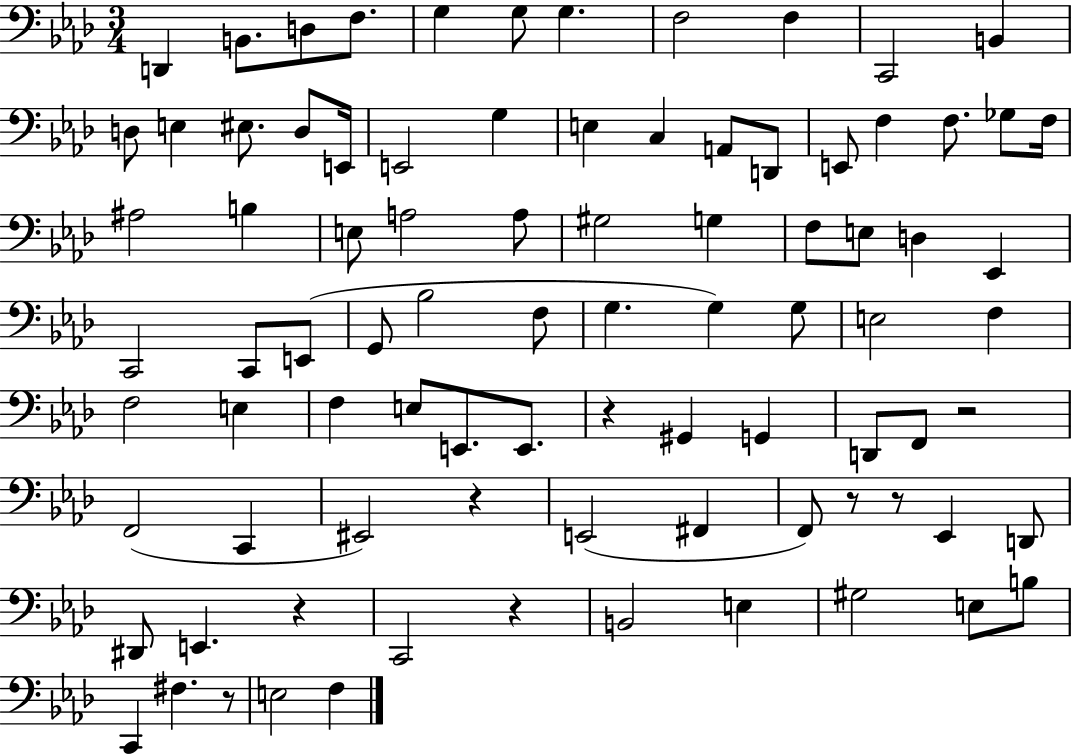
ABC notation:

X:1
T:
M:3/4
L:1/8
K:Ab clef=bass
=D,,2 =B,,3/2 =D, F,3/2 | G,2 G, G,3 | F,4 F,2 | C,,4 =B,,2 |
=D, =E,2 ^E,3/2 =D, =E,,/2 | =E,,4 G,2 | =E,2 C,2 =A,, =D,, | =E,, F,2 F,3/2 _G, F,/2 |
^A,4 =B,2 | =E, =A,4 =A, | ^G,4 =G,2 | F, =E, =D,2 _E,,2 |
C,,4 C,, (=E,, | G,, B,4 F, | G,3 G,2) G, | =E,4 F,2 |
F,4 =E,2 | F,2 =E, =E,,3/2 =E,,3/2 | z2 ^G,,2 =G,,2 | =D,, F,, z4 |
(F,,4 C,,2 | ^E,,4) z2 | (=E,,4 ^F,,2 | F,,) z z E,,2 =D,, |
^D,, =E,,3 z2 | C,,4 z2 | =B,,4 =E,2 | ^G,4 =E, =B, |
C,,2 ^F,3 z | =E,4 F,2 |]